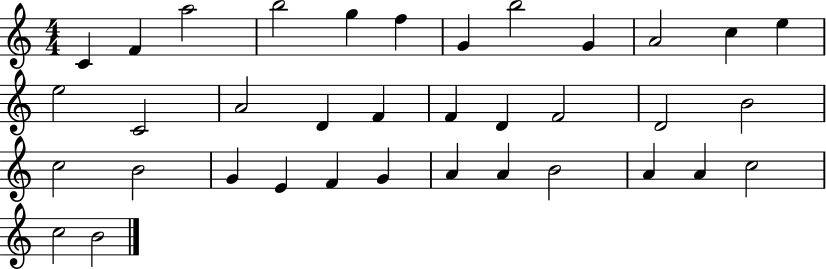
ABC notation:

X:1
T:
M:4/4
L:1/8
K:C
C2 F2 a4 | b4 g2 f2 | G2 b4 G2 | A4 c2 e2 |
e4 C4 | A4 D2 F2 | F2 D2 F4 | D4 B4 |
c4 B4 | G2 E2 F2 G2 | A2 A2 B4 | A2 A2 c4 |
c4 B4 |]